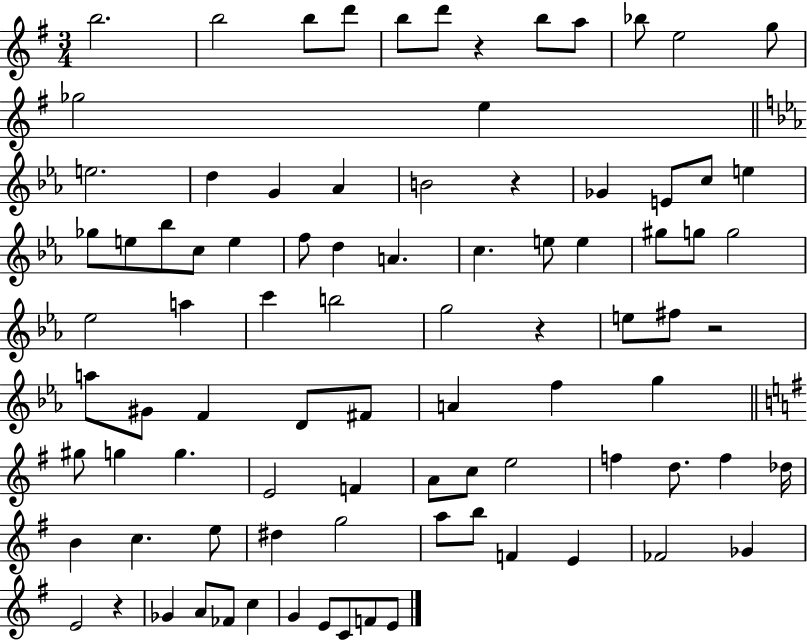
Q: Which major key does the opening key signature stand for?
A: G major